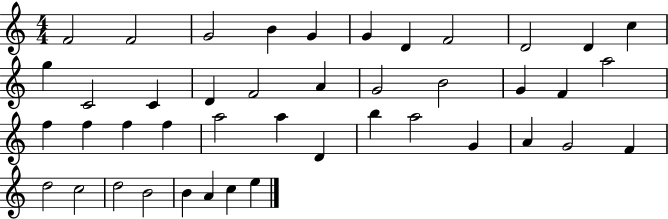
X:1
T:
M:4/4
L:1/8
K:C
F4 F4 | G4 B2 G2 | G2 D2 F4 | D4 D2 c2 |
g2 C4 C2 | D2 F4 A2 | G4 B4 | G2 F2 a4 |
f2 f2 f2 f2 | a4 a2 D2 | b2 a4 G2 | A2 G4 F2 |
d4 c4 | d4 B4 | B2 A2 c2 e2 |]